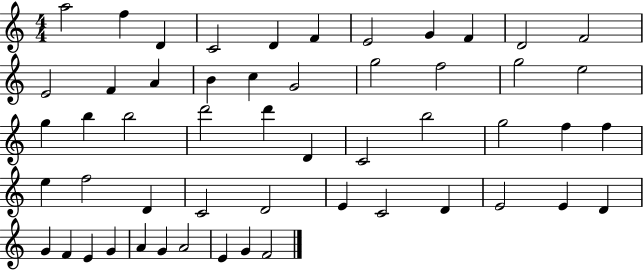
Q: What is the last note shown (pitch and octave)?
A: F4